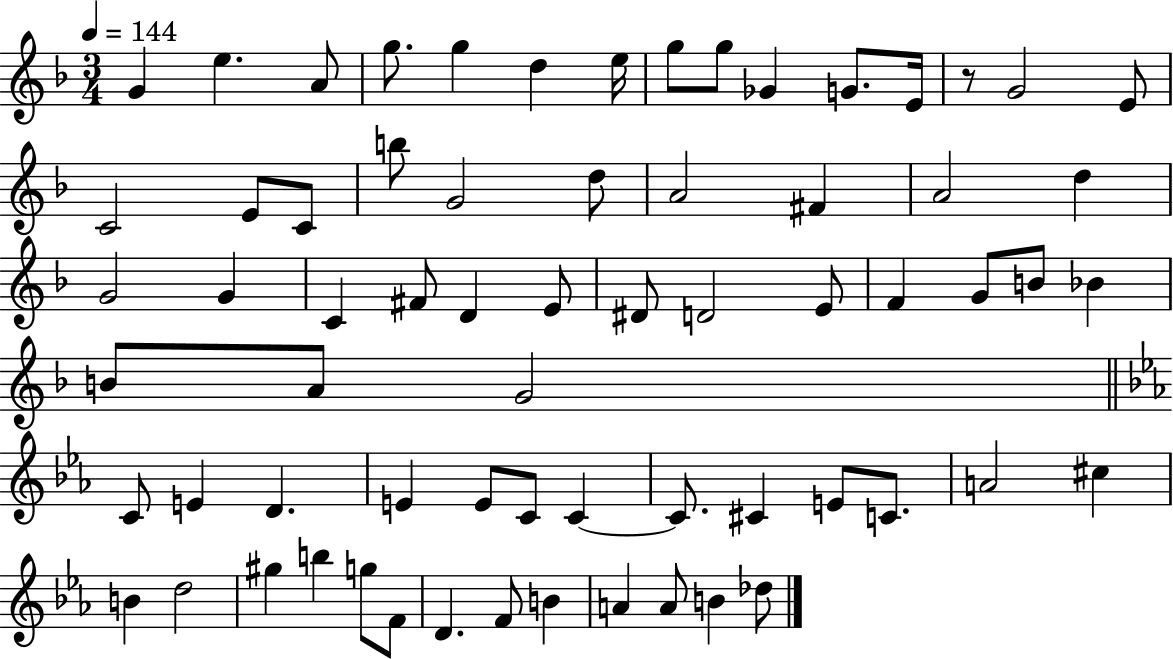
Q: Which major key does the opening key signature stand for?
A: F major